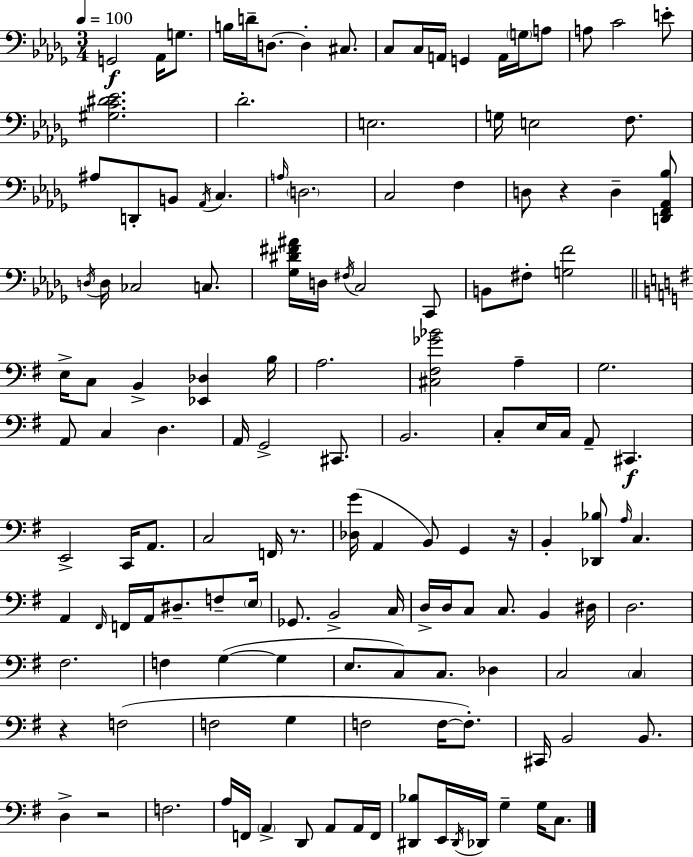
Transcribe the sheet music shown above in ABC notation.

X:1
T:
M:3/4
L:1/8
Q:1/4=100
K:Bbm clef=bass
!f!=G,,4 A,,/2 =G,3/2 | =B,/2 !tenuto!=D/2 =D,3/2- .=D,2 ^C,3/2 | C, C,/2 =A,,/2 =G,,2 =A,,/2 =G,/2 =A, | =A, C4 .=E |
[^G,C^DE]6 | .D6 | =E,6 | =G,/2 =E,4 F,3/2 |
^A, .=D,, =B,, {/_A,,/2} C,3 | {=A,/2} =D,6 | C,4 F,2 | =D, z2 !tenuto!=D,2 [=D,,F,,A,,B,] |
{/=D,/2} =D,/2 _C,4 =C,3/2 | [G,^D^F^A]/2 =D,/2 {/^F,/2} C,4 C,, | =B,, .^F, [=G,=F]4 ||
K:G clef=bass
!accent!E,/2 C, !accent!B,,2 [_E,,_D,]2 B,/2 | A,6 | [^C,F,_G_B]4 !tenuto!A,2 | G,6 |
A,, C,2 D,3 | A,,/2 !accent!G,,4 ^C,,3/2 | B,,6 | .C, E,/2 C,/2 !tenuto!A,, !f!^C,,3 |
!accent!E,,4 C,,/2 A,,3/2 | C,4 =F,,/2 z3/2 | ([_D,G]/2 A,,2 B,,) G,,2 z/2 | .B,,2 [_D,,_B,] {A,/2} C,3 |
A,,2 {F,,/2} =F,,/2 A,,/2 !tenuto!^D,3/2 !tenuto!=F, E,/2 | _G,,3/2 !accent!B,,4 C,/2 | !accent!D,/2 D,/2 C, C,3/2 B,,2 ^D,/2 | D,6 |
F,6 | =F,2 (G,2- G,2 | E,3/2 C,) C,3/2 _D,2 | C,4 C,2 |
z2 (=F,4 | =F,4 G,2 | =F,4 =F,/2- .=F,3/2) | ^C,,/2 B,,4 B,,3/2 |
!accent!D,2 z4 | =F,6 | A,/2 =F,,/2 !accent!A,,2 D,, A,, A,,/2 =F,,/2 | [^D,,_B,] E,,/2 {/^D,,/2} _D,,/2 !tenuto!G,2 G,/2 C,3/2 |]